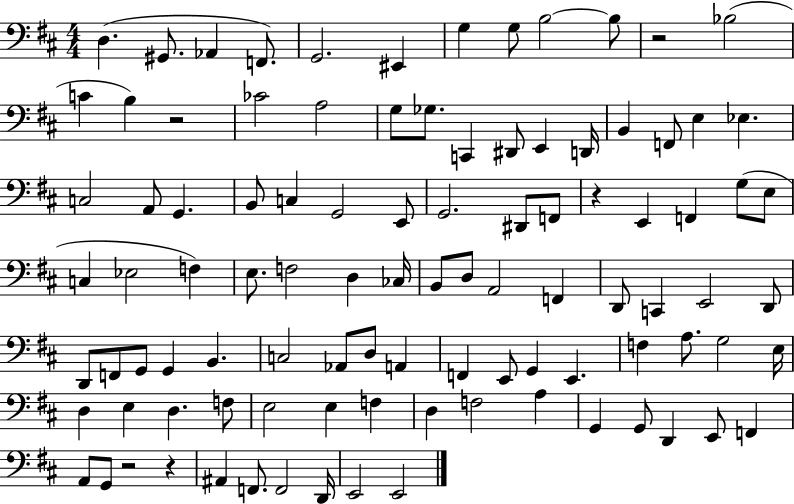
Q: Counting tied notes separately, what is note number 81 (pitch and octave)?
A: A3